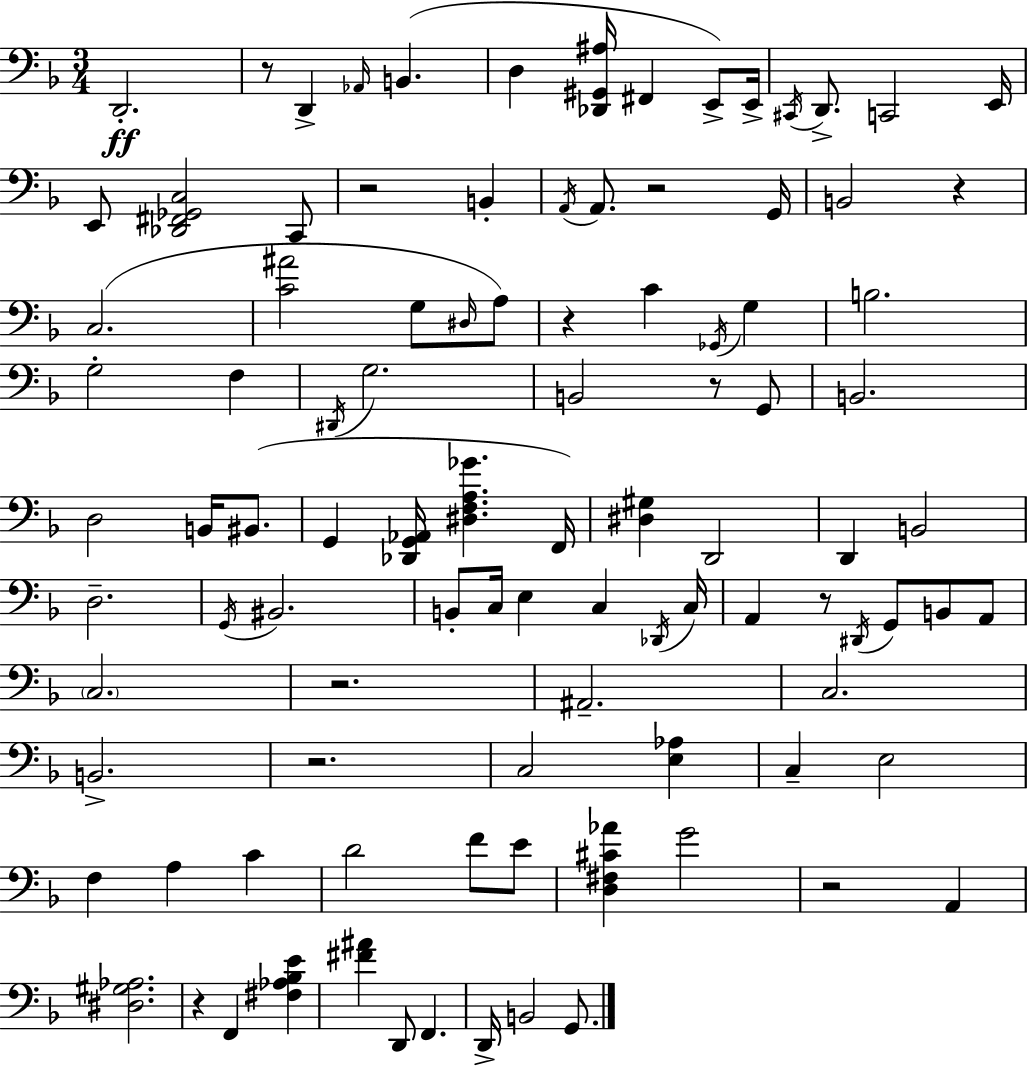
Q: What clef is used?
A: bass